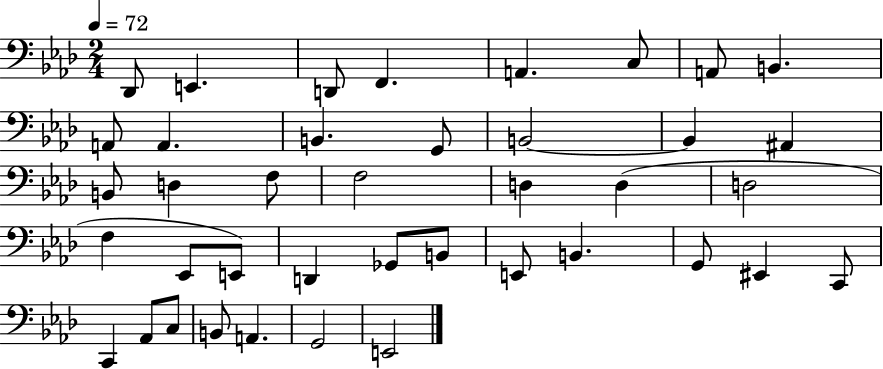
{
  \clef bass
  \numericTimeSignature
  \time 2/4
  \key aes \major
  \tempo 4 = 72
  des,8 e,4. | d,8 f,4. | a,4. c8 | a,8 b,4. | \break a,8 a,4. | b,4. g,8 | b,2~ | b,4 ais,4 | \break b,8 d4 f8 | f2 | d4 d4( | d2 | \break f4 ees,8 e,8) | d,4 ges,8 b,8 | e,8 b,4. | g,8 eis,4 c,8 | \break c,4 aes,8 c8 | b,8 a,4. | g,2 | e,2 | \break \bar "|."
}